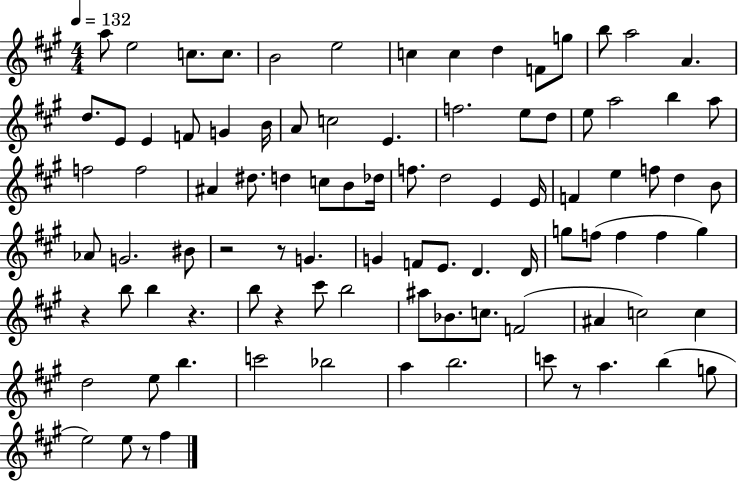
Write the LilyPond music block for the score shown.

{
  \clef treble
  \numericTimeSignature
  \time 4/4
  \key a \major
  \tempo 4 = 132
  a''8 e''2 c''8. c''8. | b'2 e''2 | c''4 c''4 d''4 f'8 g''8 | b''8 a''2 a'4. | \break d''8. e'8 e'4 f'8 g'4 b'16 | a'8 c''2 e'4. | f''2. e''8 d''8 | e''8 a''2 b''4 a''8 | \break f''2 f''2 | ais'4 dis''8. d''4 c''8 b'8 des''16 | f''8. d''2 e'4 e'16 | f'4 e''4 f''8 d''4 b'8 | \break aes'8 g'2. bis'8 | r2 r8 g'4. | g'4 f'8 e'8. d'4. d'16 | g''8 f''8( f''4 f''4 g''4) | \break r4 b''8 b''4 r4. | b''8 r4 cis'''8 b''2 | ais''8 bes'8. c''8. f'2( | ais'4 c''2) c''4 | \break d''2 e''8 b''4. | c'''2 bes''2 | a''4 b''2. | c'''8 r8 a''4. b''4( g''8 | \break e''2) e''8 r8 fis''4 | \bar "|."
}